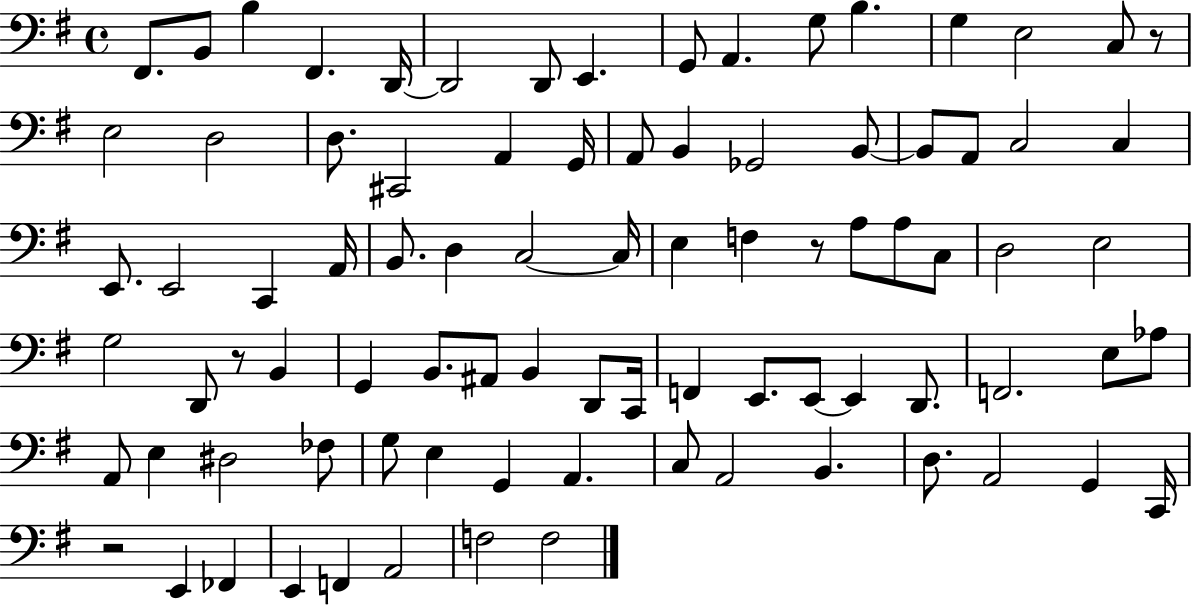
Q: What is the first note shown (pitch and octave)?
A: F#2